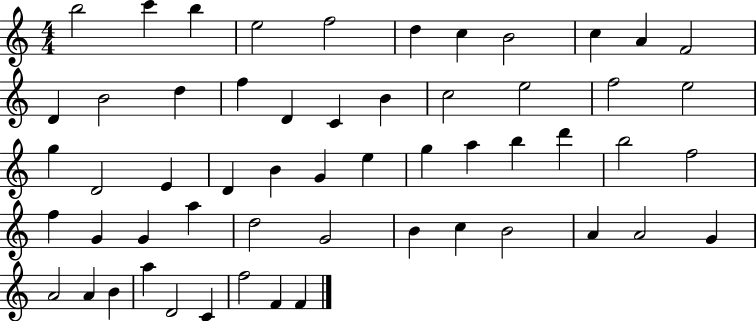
{
  \clef treble
  \numericTimeSignature
  \time 4/4
  \key c \major
  b''2 c'''4 b''4 | e''2 f''2 | d''4 c''4 b'2 | c''4 a'4 f'2 | \break d'4 b'2 d''4 | f''4 d'4 c'4 b'4 | c''2 e''2 | f''2 e''2 | \break g''4 d'2 e'4 | d'4 b'4 g'4 e''4 | g''4 a''4 b''4 d'''4 | b''2 f''2 | \break f''4 g'4 g'4 a''4 | d''2 g'2 | b'4 c''4 b'2 | a'4 a'2 g'4 | \break a'2 a'4 b'4 | a''4 d'2 c'4 | f''2 f'4 f'4 | \bar "|."
}